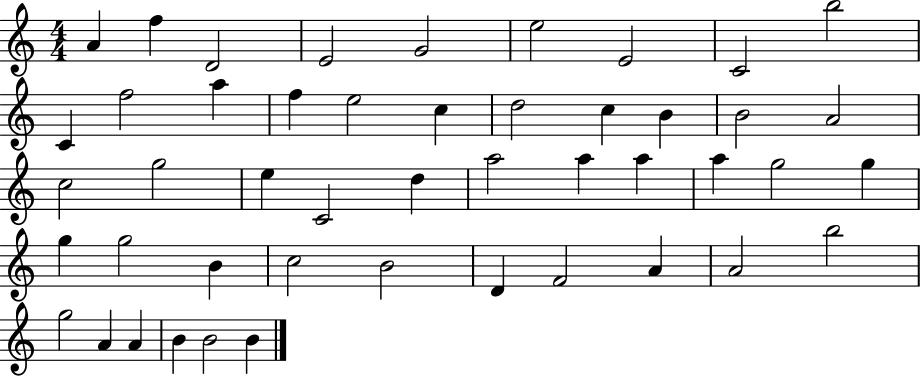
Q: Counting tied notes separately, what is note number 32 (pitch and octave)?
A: G5